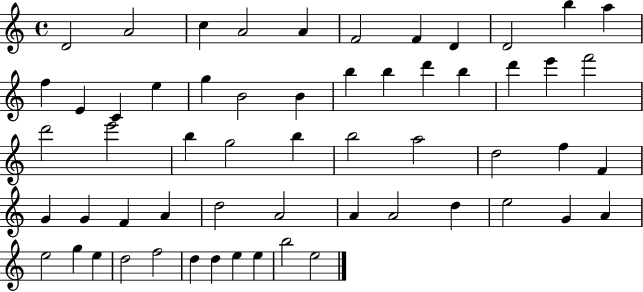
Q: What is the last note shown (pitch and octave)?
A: E5